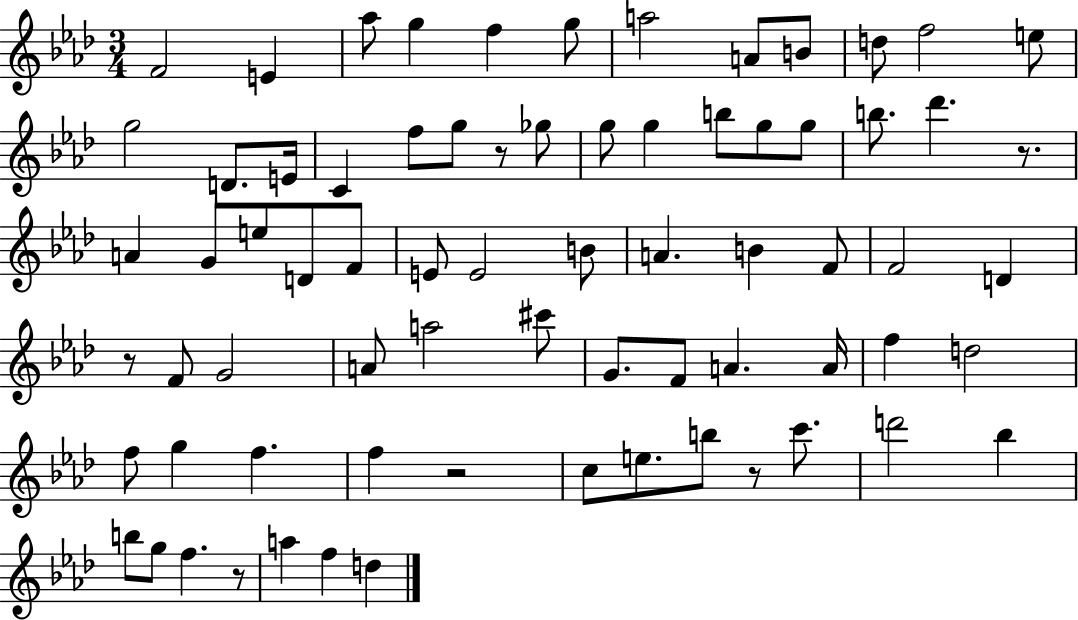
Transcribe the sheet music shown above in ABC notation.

X:1
T:
M:3/4
L:1/8
K:Ab
F4 =E2 | a g2 f2 g | =a4 =A =B | =d f4 =e |
g4 =D3/2 =E/2 | C2 f g z _g | g g2 =b g g | =b3/2 d'3 z3/2 |
=A2 G =e =D F | =E =E4 =B | =A3 =B2 F | F4 =D2 |
z F G4 | =A =a4 ^c' | G3/2 F =A3 =A/2 | f2 =d4 |
f g2 f3 | f2 z4 | c =e3/2 =b z c'3/2 | =d'4 b2 |
=b g f3 z | =a2 f2 =d2 |]